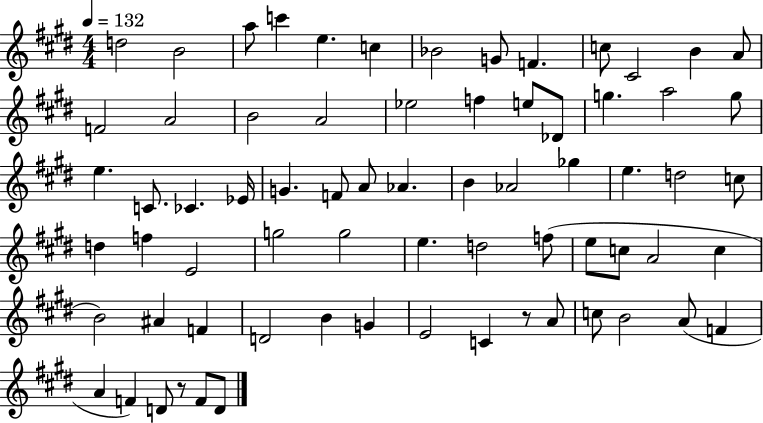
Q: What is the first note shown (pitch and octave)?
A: D5